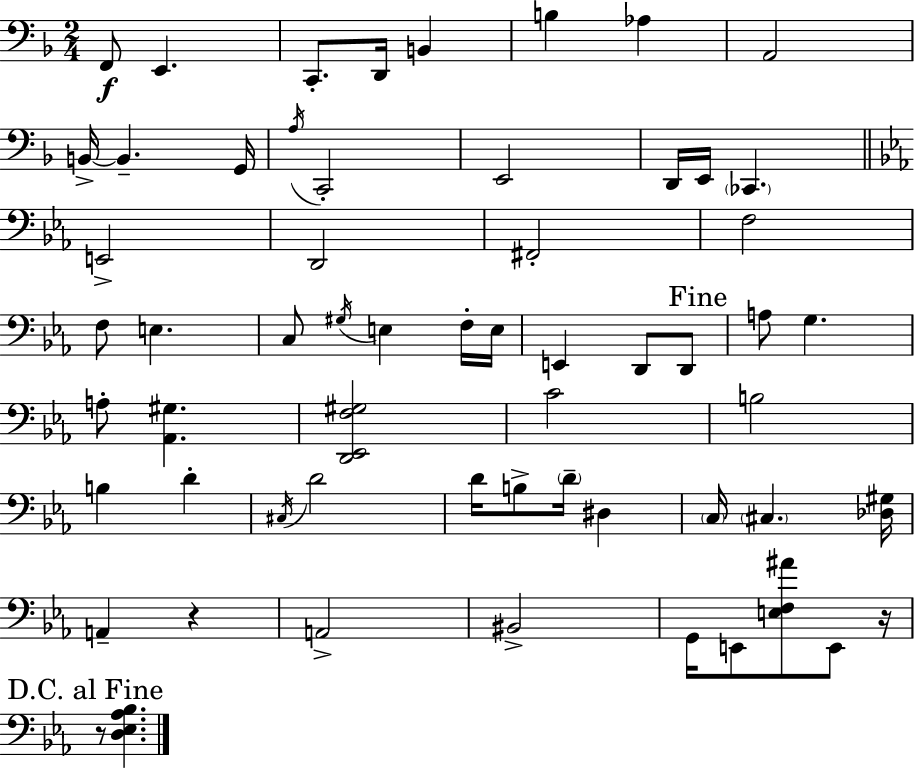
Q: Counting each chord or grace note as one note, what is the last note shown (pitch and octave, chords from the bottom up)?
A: [D3,Eb3,Ab3,Bb3]